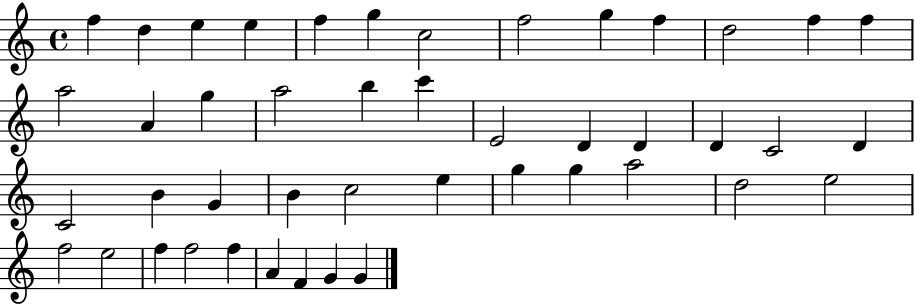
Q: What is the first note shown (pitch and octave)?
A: F5